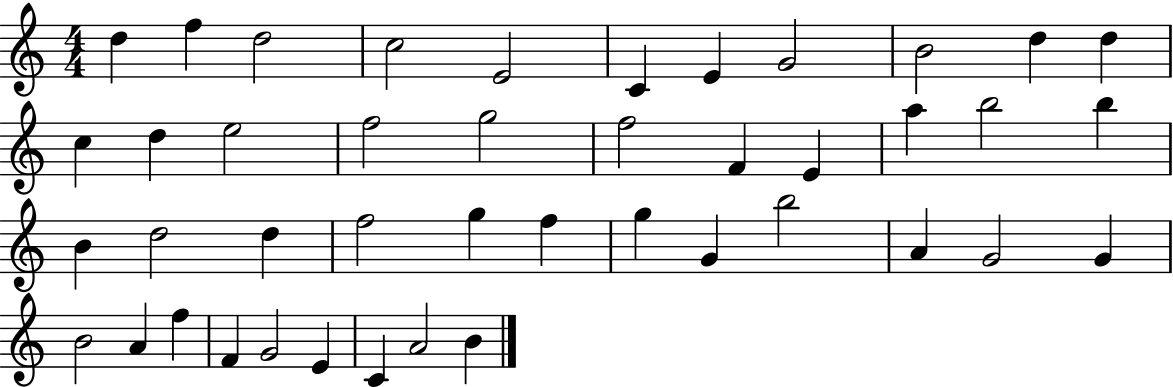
{
  \clef treble
  \numericTimeSignature
  \time 4/4
  \key c \major
  d''4 f''4 d''2 | c''2 e'2 | c'4 e'4 g'2 | b'2 d''4 d''4 | \break c''4 d''4 e''2 | f''2 g''2 | f''2 f'4 e'4 | a''4 b''2 b''4 | \break b'4 d''2 d''4 | f''2 g''4 f''4 | g''4 g'4 b''2 | a'4 g'2 g'4 | \break b'2 a'4 f''4 | f'4 g'2 e'4 | c'4 a'2 b'4 | \bar "|."
}